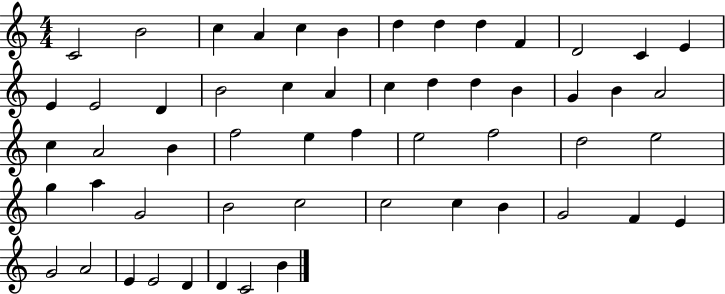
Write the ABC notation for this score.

X:1
T:
M:4/4
L:1/8
K:C
C4 B4 | c2 A2 c2 B2 | d2 d2 d2 F2 | D4 C2 E2 |
E2 E4 D2 | B4 c2 A2 | c2 d2 d2 B2 | G2 B2 A4 |
c2 A4 B2 | f4 e2 f2 | e4 f4 | d4 e4 |
g2 a2 G4 | B4 c4 | c4 c2 B2 | G4 F2 E2 |
G4 A4 | E2 E4 D2 | D2 C4 B2 |]